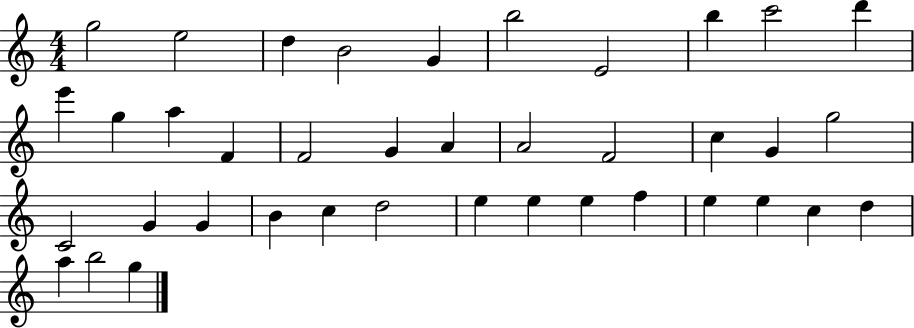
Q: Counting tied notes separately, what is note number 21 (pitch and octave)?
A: G4